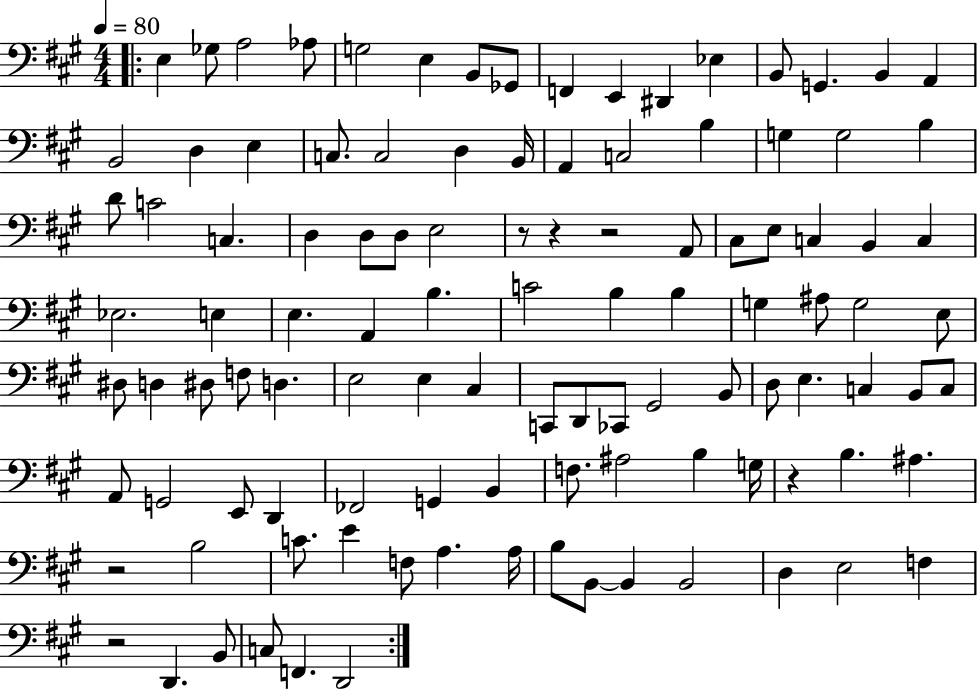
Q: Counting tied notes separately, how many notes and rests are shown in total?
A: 109